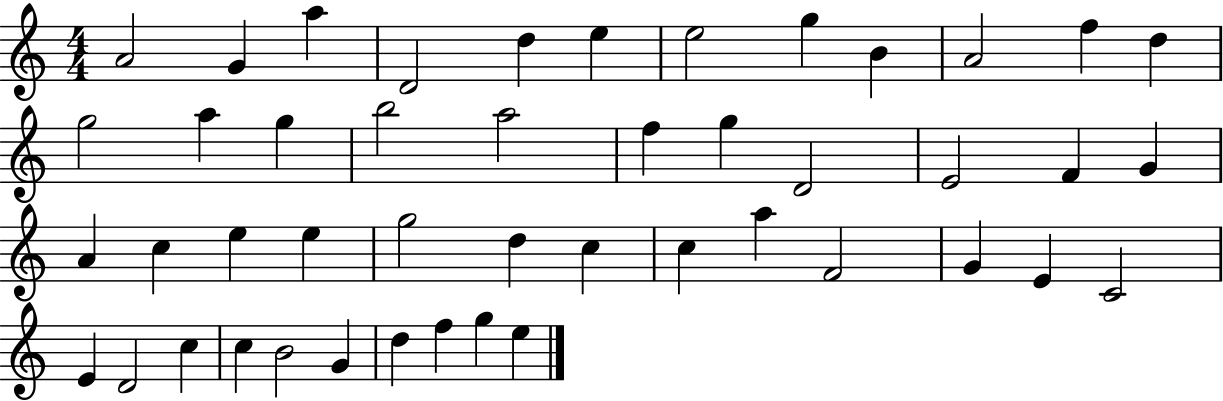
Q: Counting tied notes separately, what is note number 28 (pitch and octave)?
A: G5